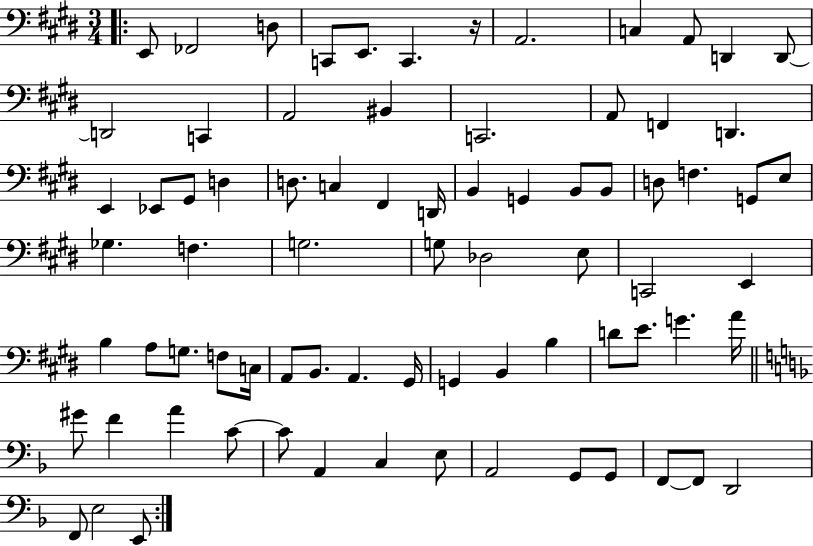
{
  \clef bass
  \numericTimeSignature
  \time 3/4
  \key e \major
  \repeat volta 2 { \bar ".|:" e,8 fes,2 d8 | c,8 e,8. c,4. r16 | a,2. | c4 a,8 d,4 d,8~ | \break d,2 c,4 | a,2 bis,4 | c,2. | a,8 f,4 d,4. | \break e,4 ees,8 gis,8 d4 | d8. c4 fis,4 d,16 | b,4 g,4 b,8 b,8 | d8 f4. g,8 e8 | \break ges4. f4. | g2. | g8 des2 e8 | c,2 e,4 | \break b4 a8 g8. f8 c16 | a,8 b,8. a,4. gis,16 | g,4 b,4 b4 | d'8 e'8. g'4. a'16 | \break \bar "||" \break \key f \major gis'8 f'4 a'4 c'8~ | c'8 a,4 c4 e8 | a,2 g,8 g,8 | f,8~ f,8 d,2 | \break f,8 e2 e,8 | }
}